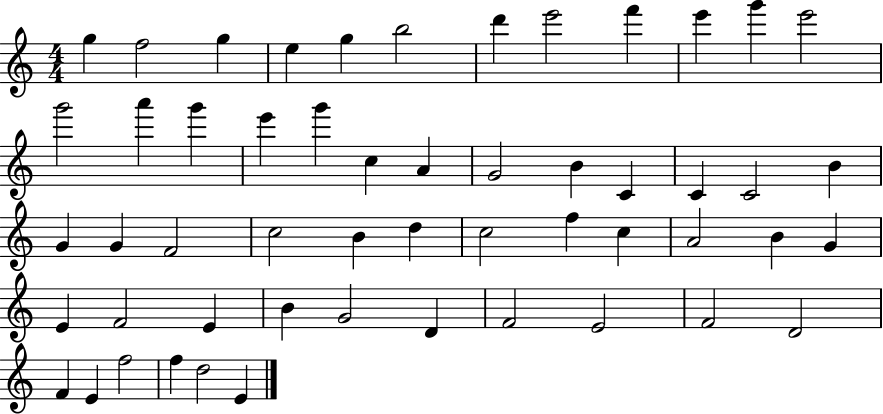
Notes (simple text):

G5/q F5/h G5/q E5/q G5/q B5/h D6/q E6/h F6/q E6/q G6/q E6/h G6/h A6/q G6/q E6/q G6/q C5/q A4/q G4/h B4/q C4/q C4/q C4/h B4/q G4/q G4/q F4/h C5/h B4/q D5/q C5/h F5/q C5/q A4/h B4/q G4/q E4/q F4/h E4/q B4/q G4/h D4/q F4/h E4/h F4/h D4/h F4/q E4/q F5/h F5/q D5/h E4/q